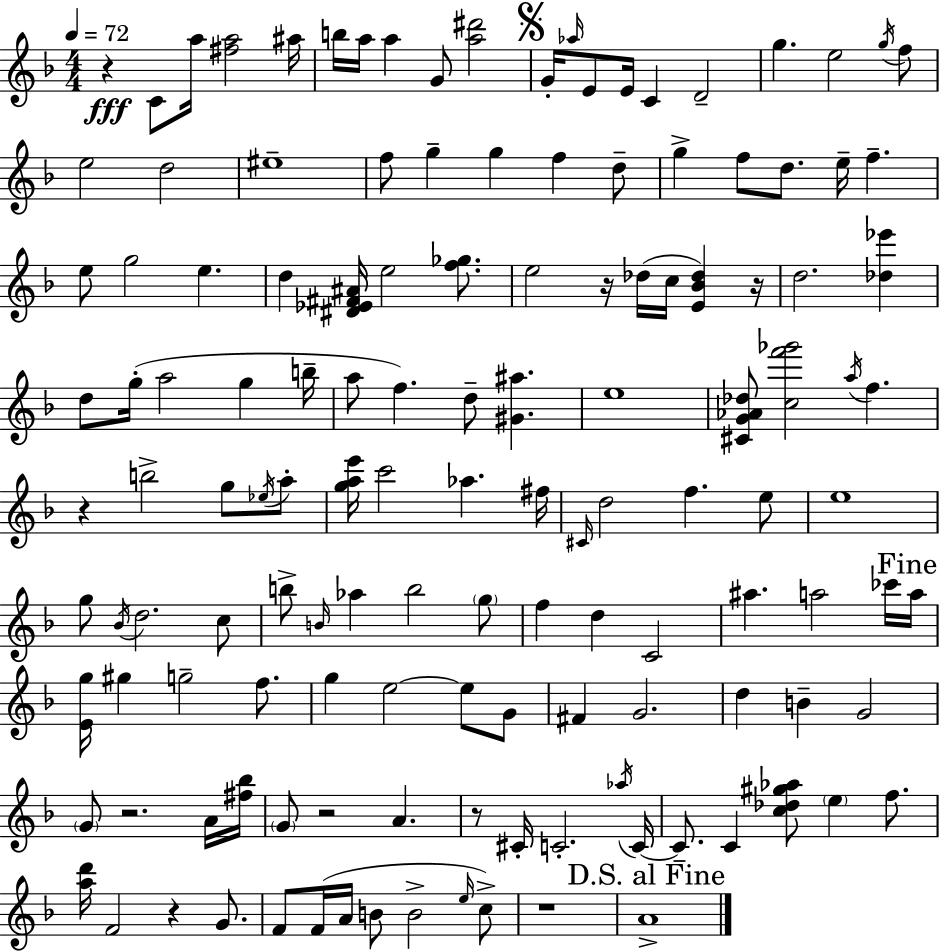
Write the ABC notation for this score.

X:1
T:
M:4/4
L:1/8
Q:1/4=72
K:Dm
!fff!z2 C a/2 [^fa]4 ^a/2 | =b/2 a/2 a2 G [a^d']4 !segno!| .G/2 {_a/2} E E/2 C2 !tenuto!D4 | g3 e4 {/g/2} f |
e4 d4 | !tenuto!^e8 | f !tenuto!g2 g2 f2 !tenuto!d | !accent!g2 f d3/2 !tenuto!e/2 !tenuto!f3 |
e g4 e3 | d2 [^D_E^F^A]/2 =e4 [=f_g]3/2 | e4 z/2 (_d/2 c/2 [EB_d]2) z/2 | d6 [_d_e']2 |
d (.g/2 a4 g2 !tenuto!=b/2 | a f3) !tenuto!d [^G^a]3 | e8 | [^CG_A_d] [=cf'_g']4 {/=a/2} f3 |
z2 !accent!=b4 g {/_e/2} .a | [gae']/2 c'4 _a3 ^f/2 | {^C/2} d4 f3 e | e8 |
g {/B/2} d6 c | !accent!=b {=B/2} _a2 =b4 g | f2 d2 C4 | ^a3 =a4 _c'/2 =a/2 "^Fine"|
[Eg]/2 ^g2 !tenuto!=g4 f3/2 | g2 e4- e G | ^F2 G6 | d2 !tenuto!=B2 G4 |
G z6 A/2 [^fb]/2 | G z4 A3 | z .^C/2 .=C6 {/_a/2} =C/2- | !tenuto!C3/2 C2 [c_d^g_a] e2 f3/2 |
[ad']/2 F4 z2 G3/2 | F (F/2 A/2 =B !accent!=B4 {e/2} !accent!c) | z8 | !accent!A8 "^D.S. al Fine"|]